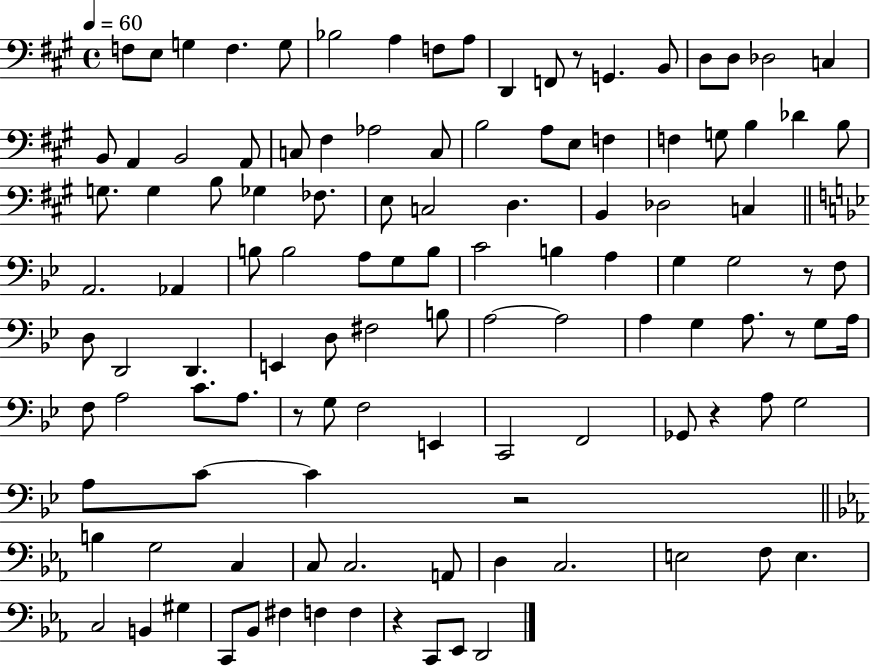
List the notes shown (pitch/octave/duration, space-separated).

F3/e E3/e G3/q F3/q. G3/e Bb3/h A3/q F3/e A3/e D2/q F2/e R/e G2/q. B2/e D3/e D3/e Db3/h C3/q B2/e A2/q B2/h A2/e C3/e F#3/q Ab3/h C3/e B3/h A3/e E3/e F3/q F3/q G3/e B3/q Db4/q B3/e G3/e. G3/q B3/e Gb3/q Fb3/e. E3/e C3/h D3/q. B2/q Db3/h C3/q A2/h. Ab2/q B3/e B3/h A3/e G3/e B3/e C4/h B3/q A3/q G3/q G3/h R/e F3/e D3/e D2/h D2/q. E2/q D3/e F#3/h B3/e A3/h A3/h A3/q G3/q A3/e. R/e G3/e A3/s F3/e A3/h C4/e. A3/e. R/e G3/e F3/h E2/q C2/h F2/h Gb2/e R/q A3/e G3/h A3/e C4/e C4/q R/h B3/q G3/h C3/q C3/e C3/h. A2/e D3/q C3/h. E3/h F3/e E3/q. C3/h B2/q G#3/q C2/e Bb2/e F#3/q F3/q F3/q R/q C2/e Eb2/e D2/h